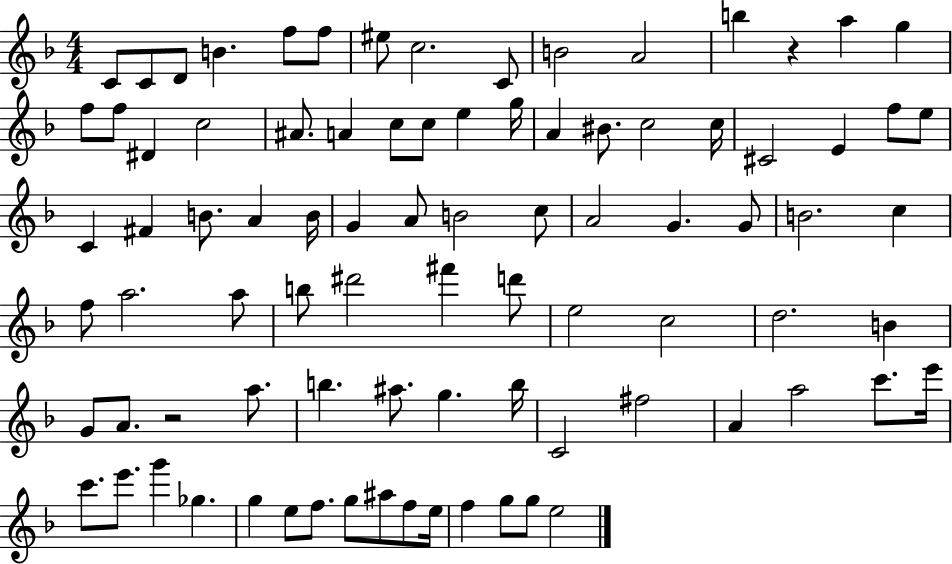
{
  \clef treble
  \numericTimeSignature
  \time 4/4
  \key f \major
  c'8 c'8 d'8 b'4. f''8 f''8 | eis''8 c''2. c'8 | b'2 a'2 | b''4 r4 a''4 g''4 | \break f''8 f''8 dis'4 c''2 | ais'8. a'4 c''8 c''8 e''4 g''16 | a'4 bis'8. c''2 c''16 | cis'2 e'4 f''8 e''8 | \break c'4 fis'4 b'8. a'4 b'16 | g'4 a'8 b'2 c''8 | a'2 g'4. g'8 | b'2. c''4 | \break f''8 a''2. a''8 | b''8 dis'''2 fis'''4 d'''8 | e''2 c''2 | d''2. b'4 | \break g'8 a'8. r2 a''8. | b''4. ais''8. g''4. b''16 | c'2 fis''2 | a'4 a''2 c'''8. e'''16 | \break c'''8. e'''8. g'''4 ges''4. | g''4 e''8 f''8. g''8 ais''8 f''8 e''16 | f''4 g''8 g''8 e''2 | \bar "|."
}